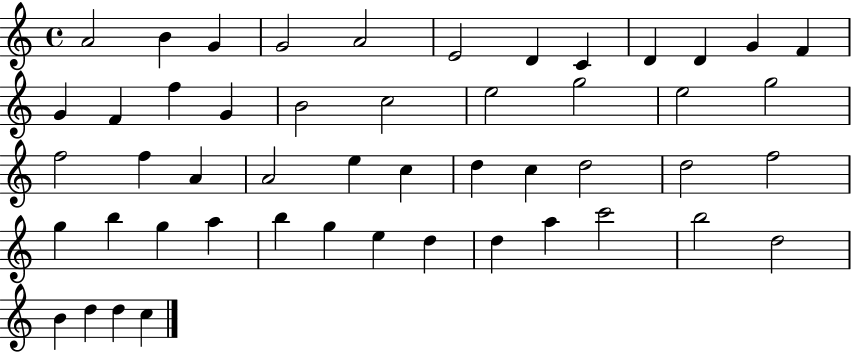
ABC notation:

X:1
T:
M:C
L:1/8
K:C
A4 B2 G2 | G4 A4 | E4 D2 C2 | D2 D2 G2 F2 |
G2 F2 f2 G2 | B4 c4 | e4 g4 | e4 g4 |
f4 f2 A2 | A4 e2 c2 | d2 c2 d4 | d4 f4 |
g2 b2 g2 a2 | b2 g2 e2 d2 | d2 a2 c'4 | b4 d4 |
B2 d2 d2 c2 |]